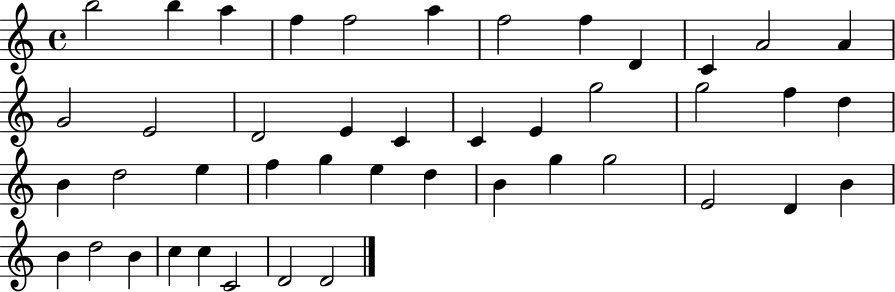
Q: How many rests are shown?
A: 0